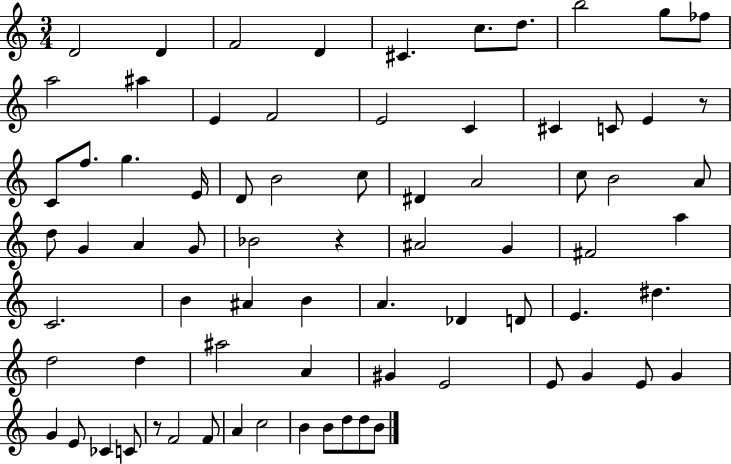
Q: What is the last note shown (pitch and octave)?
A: B4